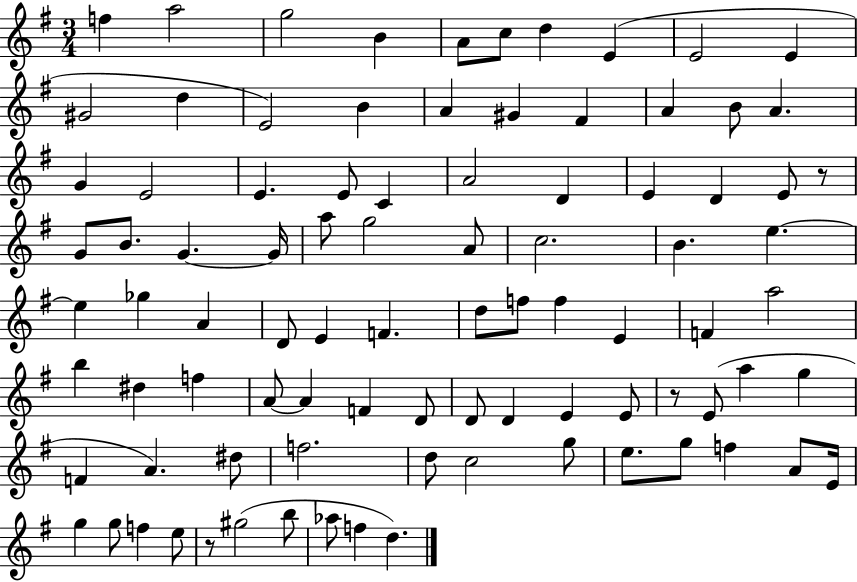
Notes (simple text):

F5/q A5/h G5/h B4/q A4/e C5/e D5/q E4/q E4/h E4/q G#4/h D5/q E4/h B4/q A4/q G#4/q F#4/q A4/q B4/e A4/q. G4/q E4/h E4/q. E4/e C4/q A4/h D4/q E4/q D4/q E4/e R/e G4/e B4/e. G4/q. G4/s A5/e G5/h A4/e C5/h. B4/q. E5/q. E5/q Gb5/q A4/q D4/e E4/q F4/q. D5/e F5/e F5/q E4/q F4/q A5/h B5/q D#5/q F5/q A4/e A4/q F4/q D4/e D4/e D4/q E4/q E4/e R/e E4/e A5/q G5/q F4/q A4/q. D#5/e F5/h. D5/e C5/h G5/e E5/e. G5/e F5/q A4/e E4/s G5/q G5/e F5/q E5/e R/e G#5/h B5/e Ab5/e F5/q D5/q.